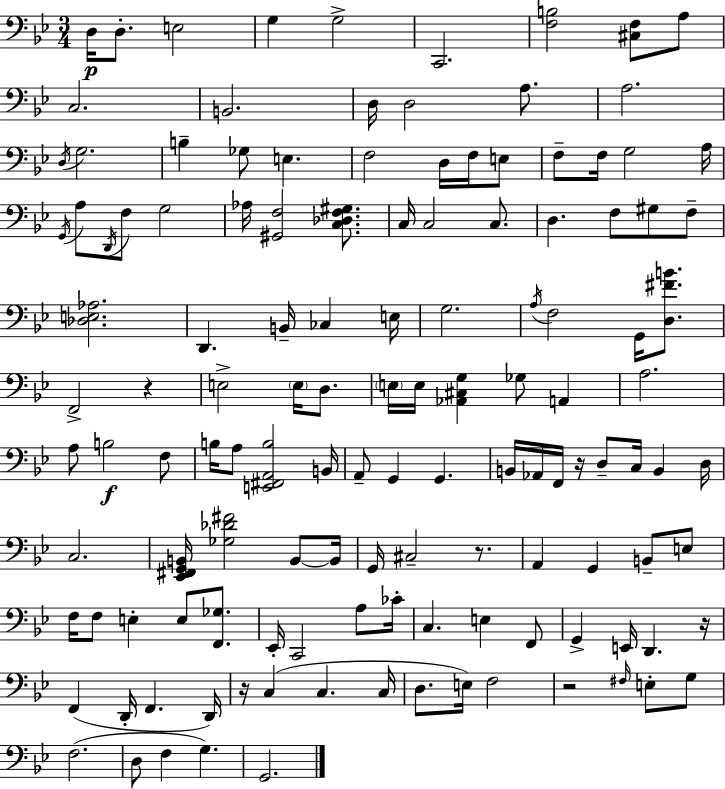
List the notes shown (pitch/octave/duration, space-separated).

D3/s D3/e. E3/h G3/q G3/h C2/h. [F3,B3]/h [C#3,F3]/e A3/e C3/h. B2/h. D3/s D3/h A3/e. A3/h. {D3/s} G3/h. B3/q Gb3/e E3/q. F3/h D3/s F3/s E3/e F3/e F3/s G3/h A3/s {G2/s} A3/e {D2/s} F3/e G3/h Ab3/s [G#2,F3]/h [C3,Db3,F3,G#3]/e. C3/s C3/h C3/e. D3/q. F3/e G#3/e F3/e [Db3,E3,Ab3]/h. D2/q. B2/s Cb3/q E3/s G3/h. {A3/s} F3/h G2/s [D3,F#4,B4]/e. F2/h R/q E3/h E3/s D3/e. E3/s E3/s [Ab2,C#3,G3]/q Gb3/e A2/q A3/h. A3/e B3/h F3/e B3/s A3/e [E2,F#2,A2,B3]/h B2/s A2/e G2/q G2/q. B2/s Ab2/s F2/s R/s D3/e C3/s B2/q D3/s C3/h. [Eb2,F#2,G2,B2]/s [Gb3,Db4,F#4]/h B2/e B2/s G2/s C#3/h R/e. A2/q G2/q B2/e E3/e F3/s F3/e E3/q E3/e [F2,Gb3]/e. Eb2/s C2/h A3/e Cb4/s C3/q. E3/q F2/e G2/q E2/s D2/q. R/s F2/q D2/s F2/q. D2/s R/s C3/q C3/q. C3/s D3/e. E3/s F3/h R/h {F#3/s} E3/e G3/e F3/h. D3/e F3/q G3/q. G2/h.